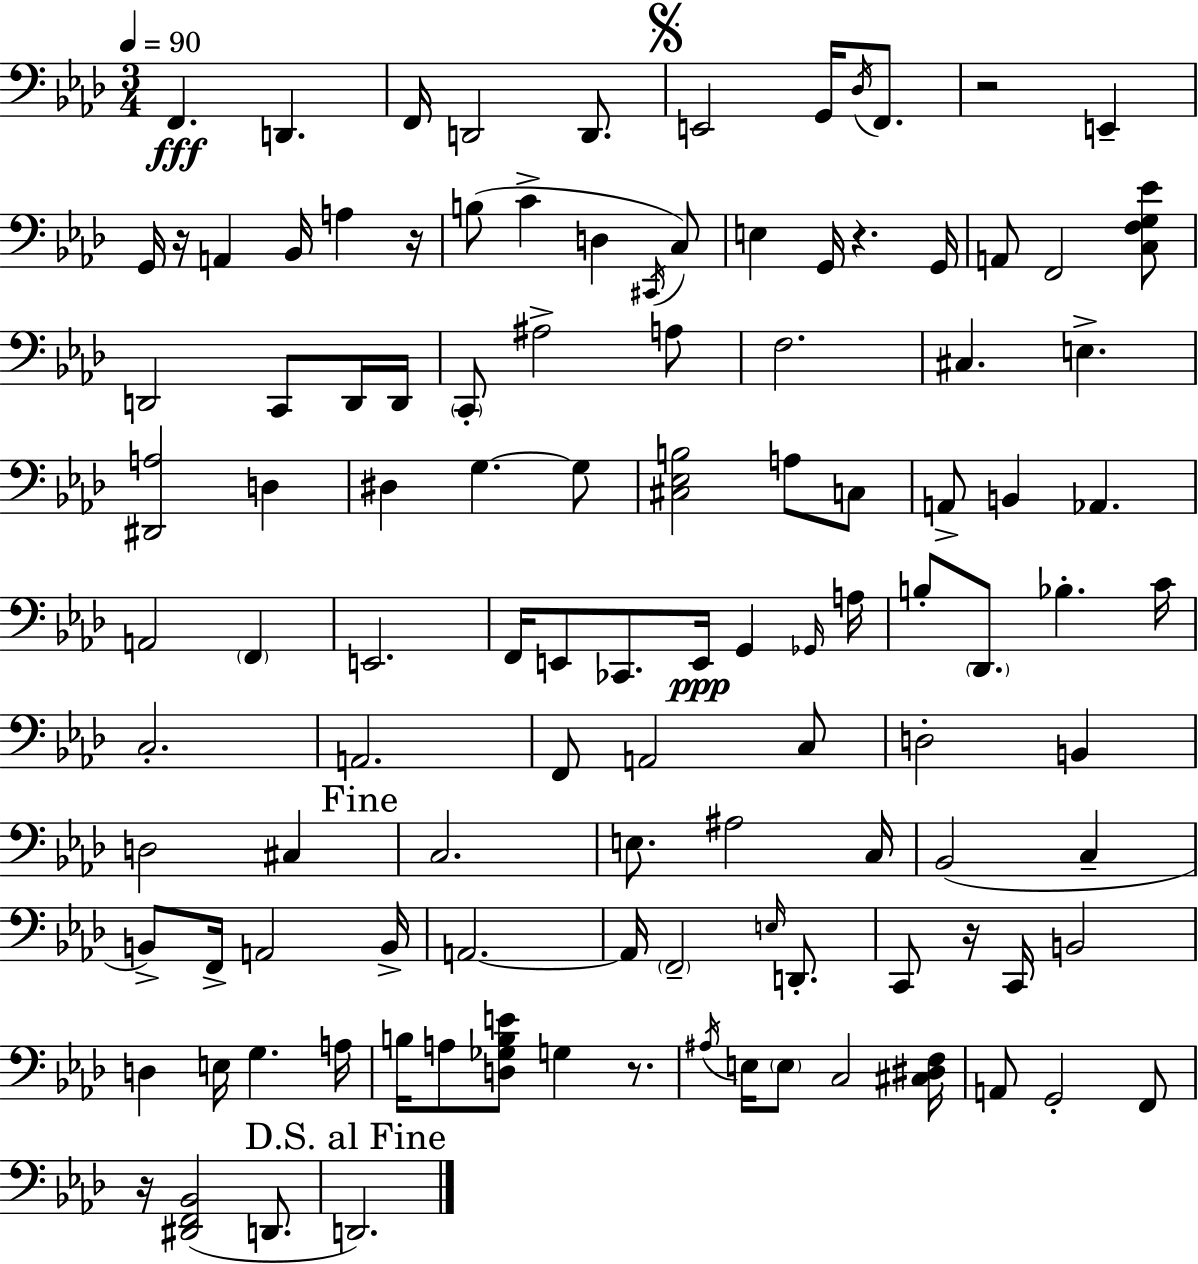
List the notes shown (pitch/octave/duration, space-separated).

F2/q. D2/q. F2/s D2/h D2/e. E2/h G2/s {Db3/s} F2/e. R/h E2/q G2/s R/s A2/q Bb2/s A3/q R/s B3/e C4/q D3/q {C#2/s} C3/e E3/q G2/s R/q. G2/s A2/e F2/h [C3,F3,G3,Eb4]/e D2/h C2/e D2/s D2/s C2/e A#3/h A3/e F3/h. C#3/q. E3/q. [D#2,A3]/h D3/q D#3/q G3/q. G3/e [C#3,Eb3,B3]/h A3/e C3/e A2/e B2/q Ab2/q. A2/h F2/q E2/h. F2/s E2/e Cb2/e. E2/s G2/q {Gb2/s} A3/s B3/e Db2/e. Bb3/q. C4/s C3/h. A2/h. F2/e A2/h C3/e D3/h B2/q D3/h C#3/q C3/h. E3/e. A#3/h C3/s Bb2/h C3/q B2/e F2/s A2/h B2/s A2/h. A2/s F2/h {E3/s} D2/e. C2/e R/s C2/s B2/h D3/q E3/s G3/q. A3/s B3/s A3/e [D3,Gb3,B3,E4]/e G3/q R/e. {A#3/s} E3/s E3/e C3/h [C#3,D#3,F3]/s A2/e G2/h F2/e R/s [D#2,F2,Bb2]/h D2/e. D2/h.